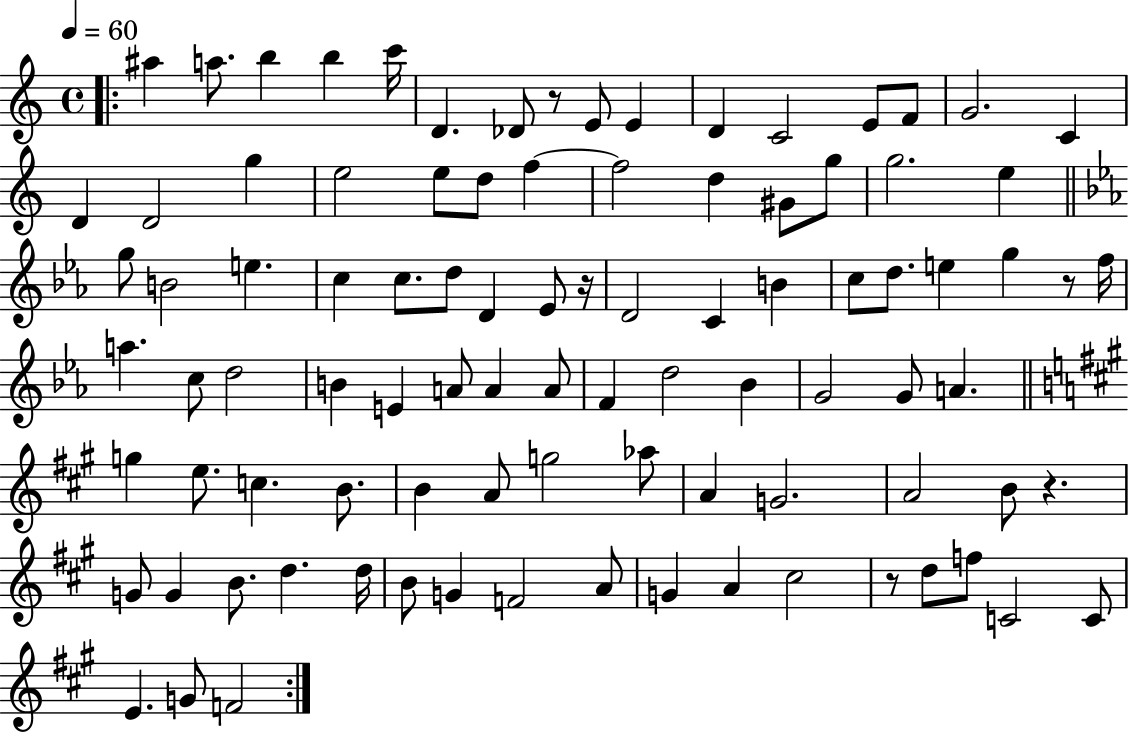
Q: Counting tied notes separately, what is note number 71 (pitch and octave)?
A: G4